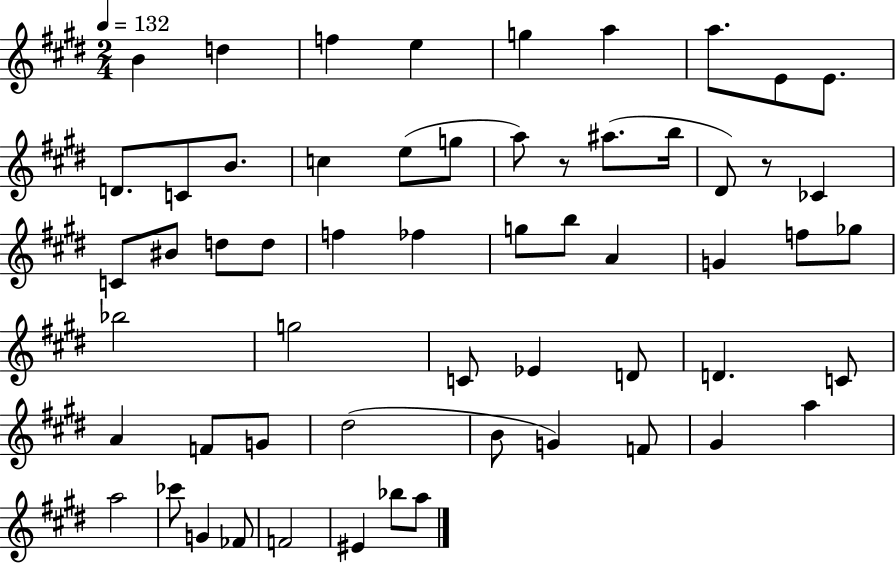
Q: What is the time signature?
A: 2/4